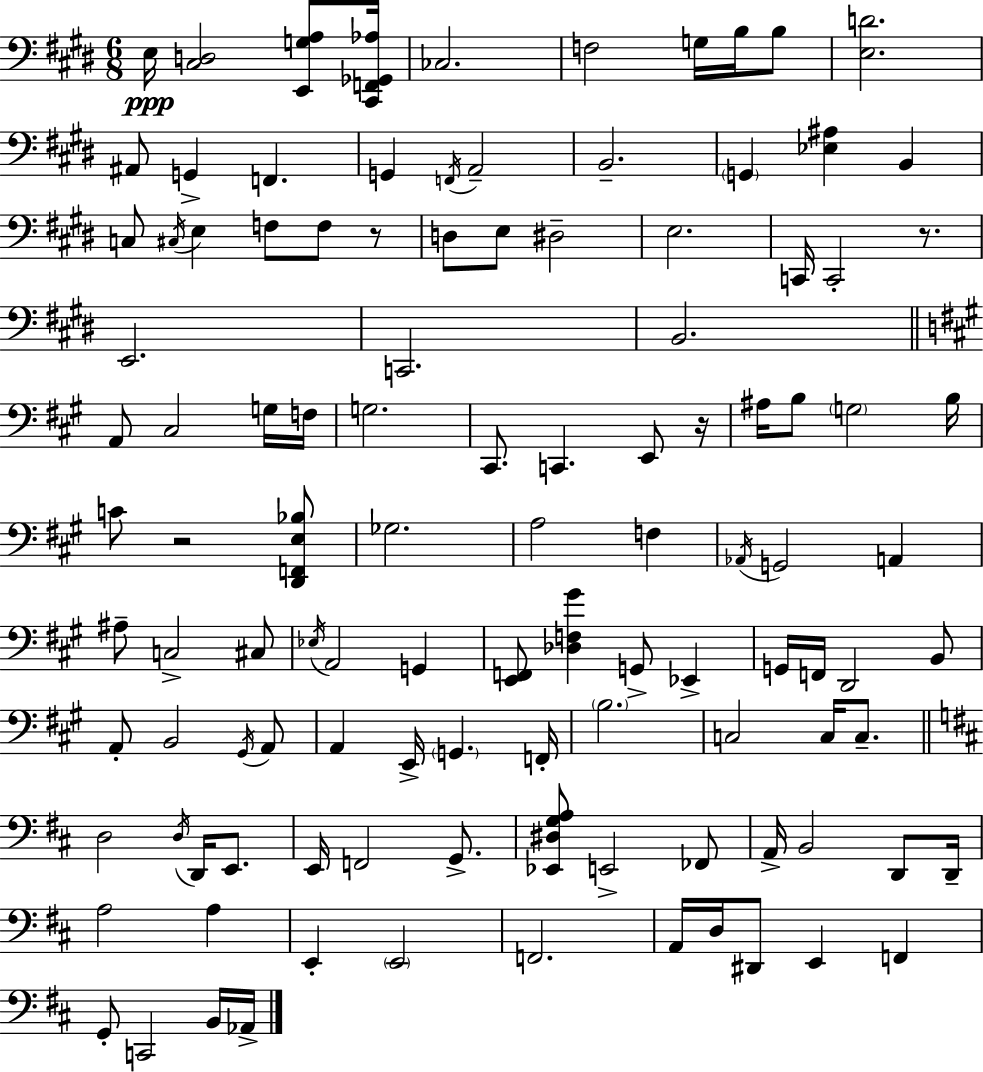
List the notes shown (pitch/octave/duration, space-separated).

E3/s [C#3,D3]/h [E2,G3,A3]/e [C#2,F2,Gb2,Ab3]/s Cb3/h. F3/h G3/s B3/s B3/e [E3,D4]/h. A#2/e G2/q F2/q. G2/q {F2/s} A2/h B2/h. G2/q [Eb3,A#3]/q B2/q C3/e {C#3/s} E3/q F3/e F3/e R/e D3/e E3/e D#3/h E3/h. C2/s C2/h R/e. E2/h. C2/h. B2/h. A2/e C#3/h G3/s F3/s G3/h. C#2/e. C2/q. E2/e R/s A#3/s B3/e G3/h B3/s C4/e R/h [D2,F2,E3,Bb3]/e Gb3/h. A3/h F3/q {Ab2/s} G2/h A2/q A#3/e C3/h C#3/e {Eb3/s} A2/h G2/q [E2,F2]/e [Db3,F3,G#4]/q G2/e Eb2/q G2/s F2/s D2/h B2/e A2/e B2/h {G#2/s} A2/e A2/q E2/s G2/q. F2/s B3/h. C3/h C3/s C3/e. D3/h {D3/s} D2/s E2/e. E2/s F2/h G2/e. [Eb2,D#3,G3,A3]/e E2/h Fb2/e A2/s B2/h D2/e D2/s A3/h A3/q E2/q E2/h F2/h. A2/s D3/s D#2/e E2/q F2/q G2/e C2/h B2/s Ab2/s